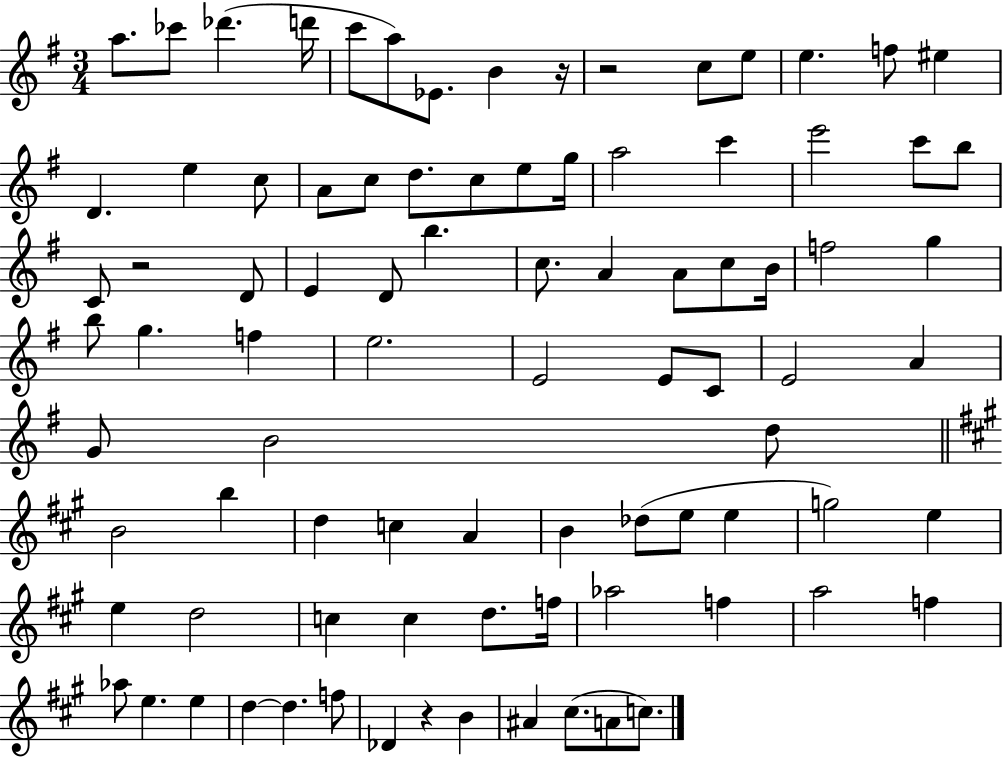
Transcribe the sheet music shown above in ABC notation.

X:1
T:
M:3/4
L:1/8
K:G
a3/2 _c' (_d'3 =d'/2 | c' a) _E3/2 B2 z/2 | z4 c e | e3 =f ^e2 |
D3 e2 c | A c d3/2 c e g/2 | a4 c'2 | e'4 c' b |
C z4 D | E2 D b3 | c3/2 A2 A c B/2 | =f4 g2 |
b g3 =f2 | e6 | E4 E C | E4 A2 |
G B4 d ||
K:A
B4 b2 | d2 =c2 A2 | B2 (_d e e2 | =g4) e2 |
e2 d4 | =c2 =c2 d3/2 =f/2 | _a4 =f2 | a4 =f2 |
_a e3 e2 | d2- d3 =f | _D2 z2 B2 | ^A2 (c3/2 =A =c3/2) |]